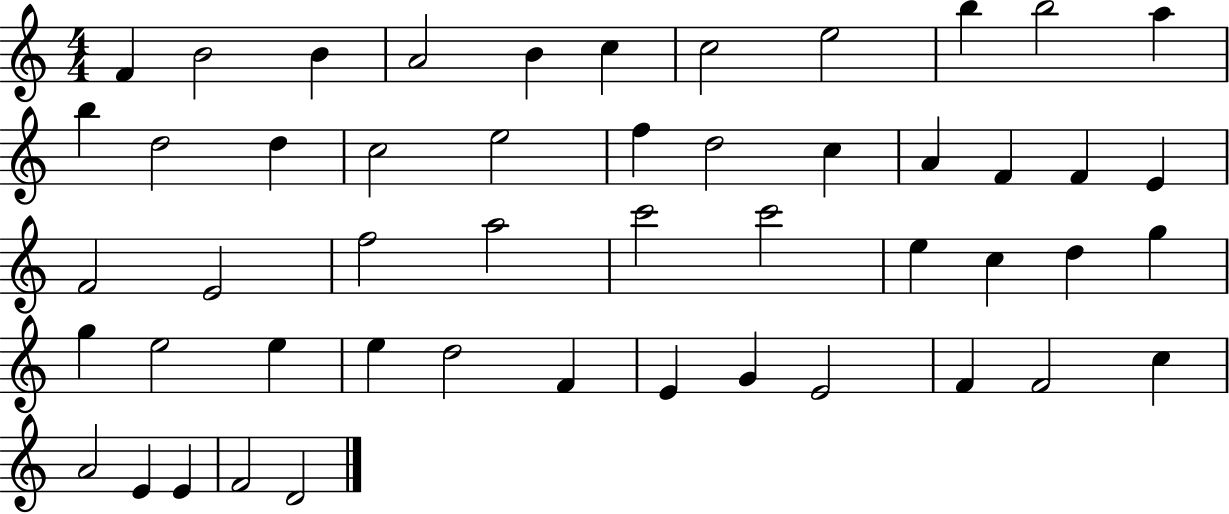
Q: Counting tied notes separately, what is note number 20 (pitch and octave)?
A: A4